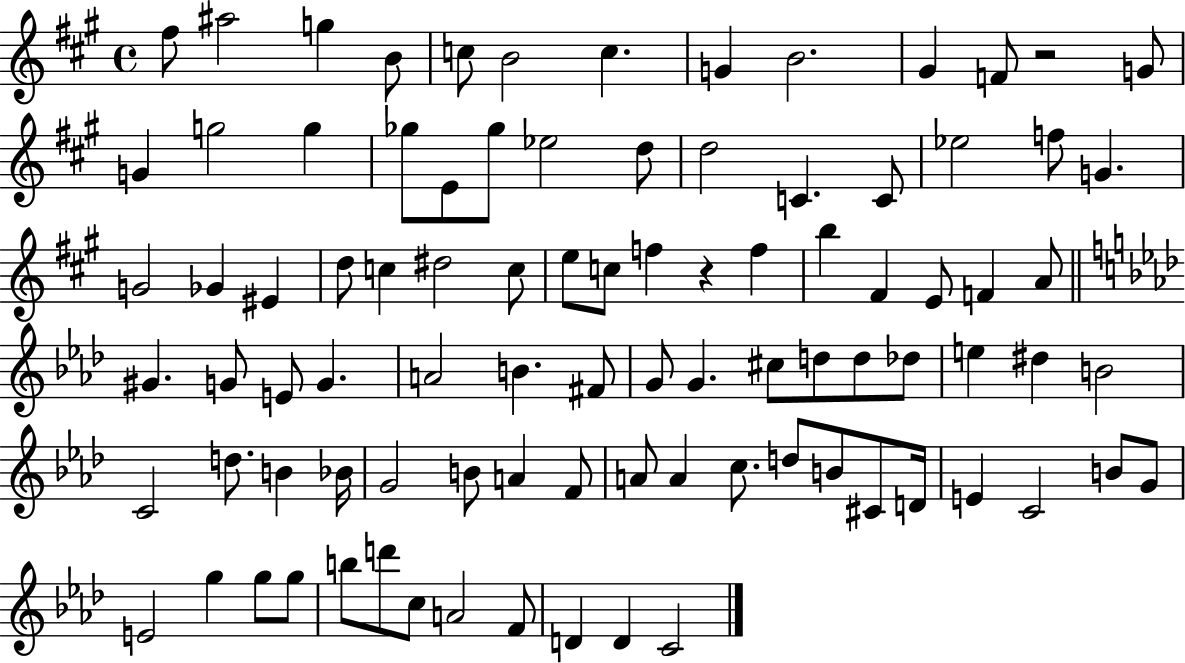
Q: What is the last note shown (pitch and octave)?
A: C4